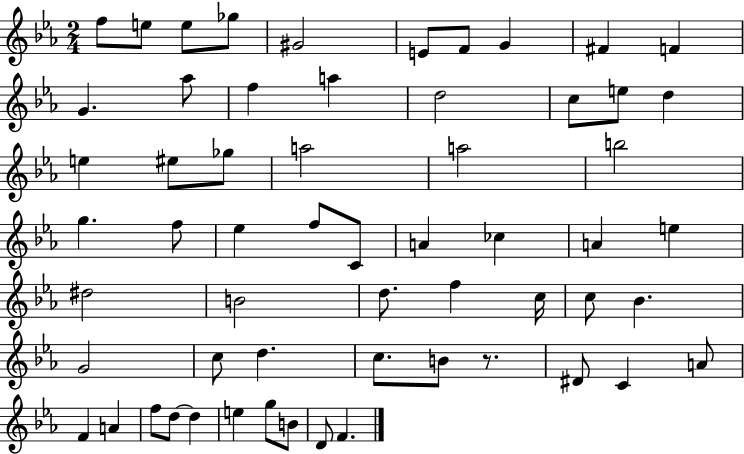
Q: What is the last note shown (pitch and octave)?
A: F4